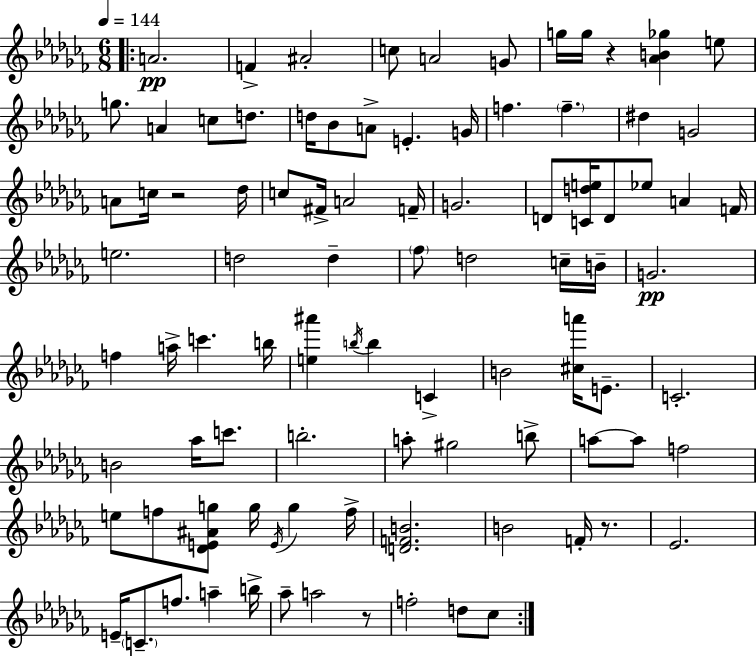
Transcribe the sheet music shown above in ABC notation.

X:1
T:
M:6/8
L:1/8
Q:1/4=144
K:Abm
|: !pp!=A6 | !accent!=F2 .^A4 | =c =A4 =G | =g/2 =g/2 z2 [A=B_g]2 =e |
=g3/2 =A2 =c =d3/2 | =d/2 B !accent!=A .=E3 =G/2 | =f3 !tenuto!=f3 | ^d2 =G4 |
=A =c/2 z4 d/2 | =c !accent!^F/2 =A4 !tenuto!=F/2 | =G6 | =D [=C=d=e]/2 =D _e =A2 =F/2 |
=e6 | =d4 !tenuto!=d2 | f =d4 !tenuto!=c/2 !tenuto!=B/2 | !pp!=G6 |
=f2 !accent!=a/2 =c'3 =b/2 | [=e^a']2 {/=b/2} =b2 !accent!=C2 | =B4 [^c=a']/2 !tenuto!=E3/2 | .=C6 |
=B4 a/2 =c'3/2 | .=b6 | .=a ^g4 !accent!=b | =a- =a =f4 |
=e =f [D=E^A=g] =g/2 {/=E/2} =g2 !accent!=f/2 | [=D=F=B]6 | =B4 .=F/2 z3/2 | E6 |
!tenuto!=E/2 !tenuto!=C3/2 =f3/2 !tenuto!=a2 !accent!=b/2 | !tenuto!a =a4 z | .=f4 =d c :|